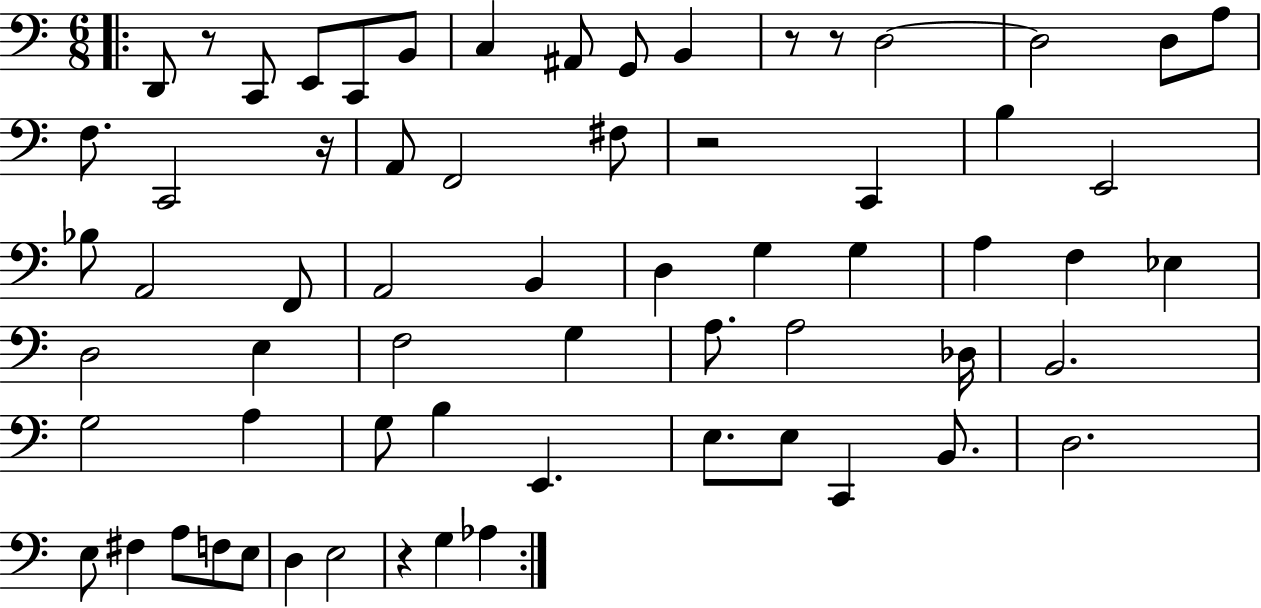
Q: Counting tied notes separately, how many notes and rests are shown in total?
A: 65